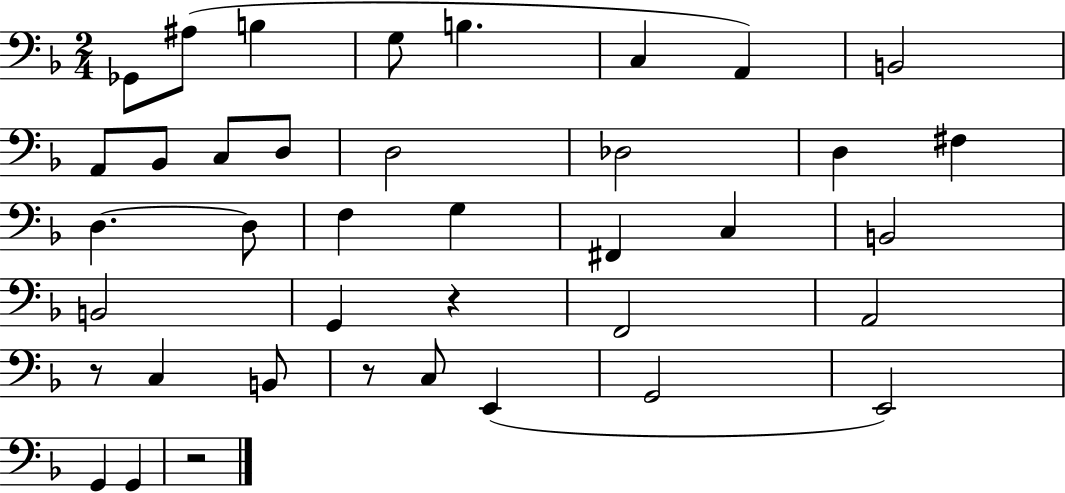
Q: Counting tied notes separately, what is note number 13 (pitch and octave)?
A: D3